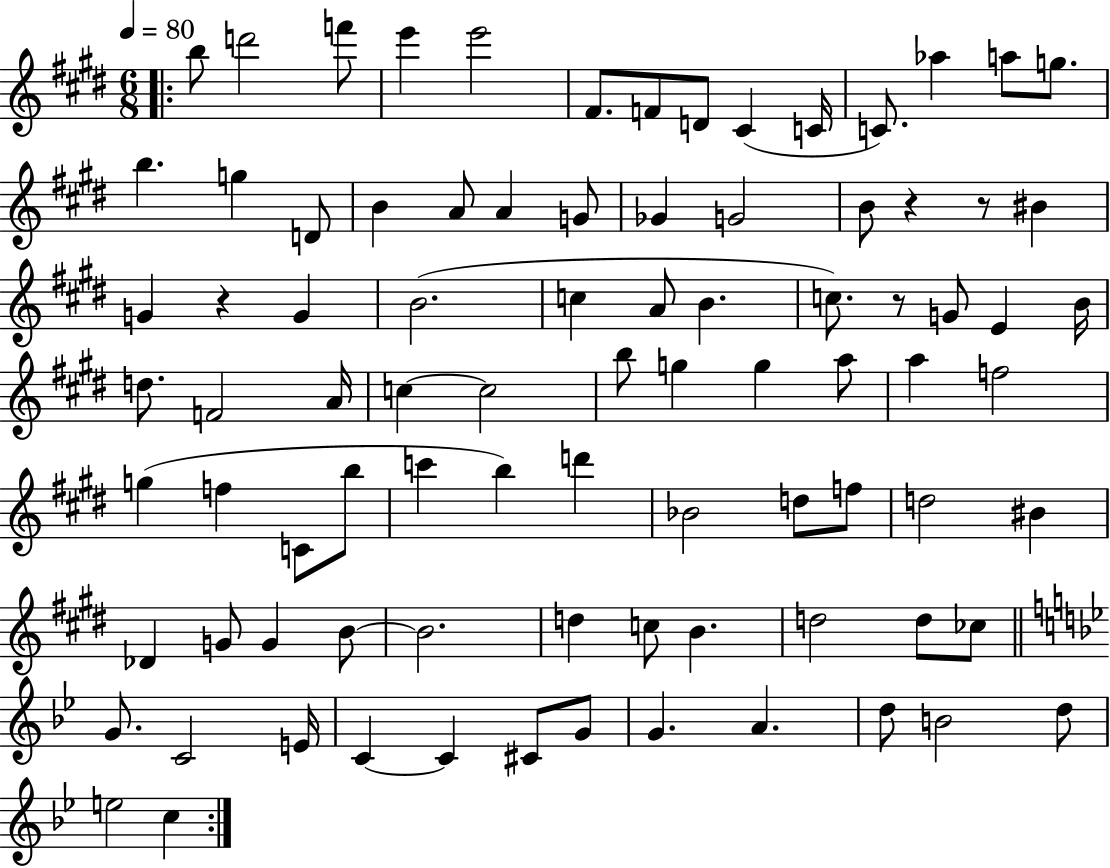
B5/e D6/h F6/e E6/q E6/h F#4/e. F4/e D4/e C#4/q C4/s C4/e. Ab5/q A5/e G5/e. B5/q. G5/q D4/e B4/q A4/e A4/q G4/e Gb4/q G4/h B4/e R/q R/e B#4/q G4/q R/q G4/q B4/h. C5/q A4/e B4/q. C5/e. R/e G4/e E4/q B4/s D5/e. F4/h A4/s C5/q C5/h B5/e G5/q G5/q A5/e A5/q F5/h G5/q F5/q C4/e B5/e C6/q B5/q D6/q Bb4/h D5/e F5/e D5/h B#4/q Db4/q G4/e G4/q B4/e B4/h. D5/q C5/e B4/q. D5/h D5/e Cb5/e G4/e. C4/h E4/s C4/q C4/q C#4/e G4/e G4/q. A4/q. D5/e B4/h D5/e E5/h C5/q